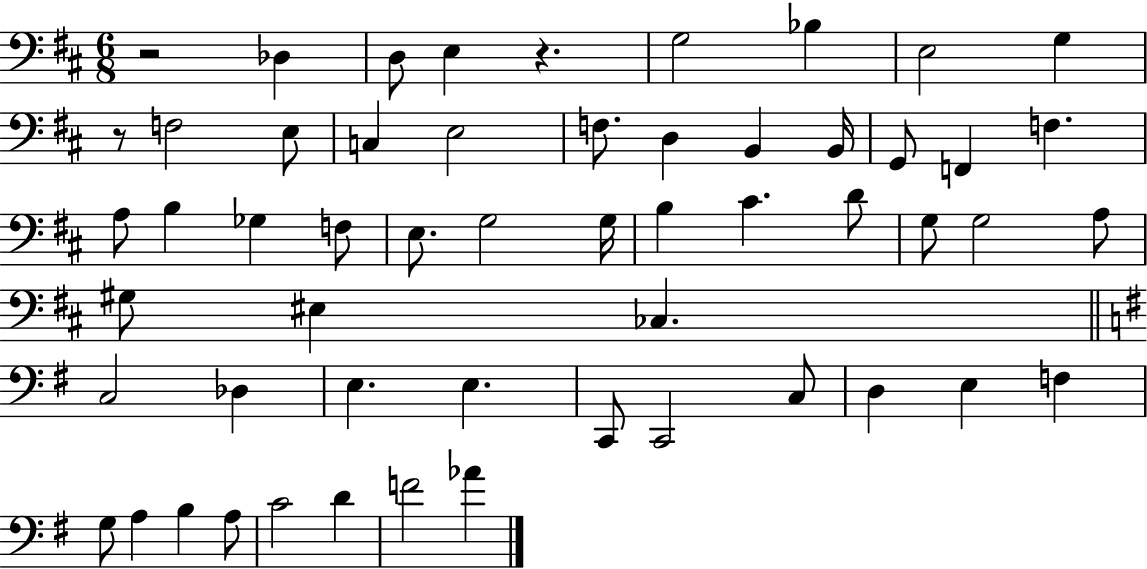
X:1
T:
M:6/8
L:1/8
K:D clef=bass
z4 _D,2 | D, E,2 z3 | G,4 _B,2 | E,4 G,2 |
z =F,4 E, | =C,2 E,4 | =F,3/2 D,2 B,,2 B,,/2 | G,, =F,,2 =F,3 |
A, B,2 _G,2 =F, | E,3/2 G,4 G,/2 | B,2 C3 D | G, G,4 A, |
^G, ^E,2 _C,3 ||
K:G clef=bass
C,4 _D,2 | E,3 E,3 | C,, C,,4 C, | D,2 E,2 =F,2 |
G, A,2 B,2 A, | C4 D2 | =F4 _A2 |]